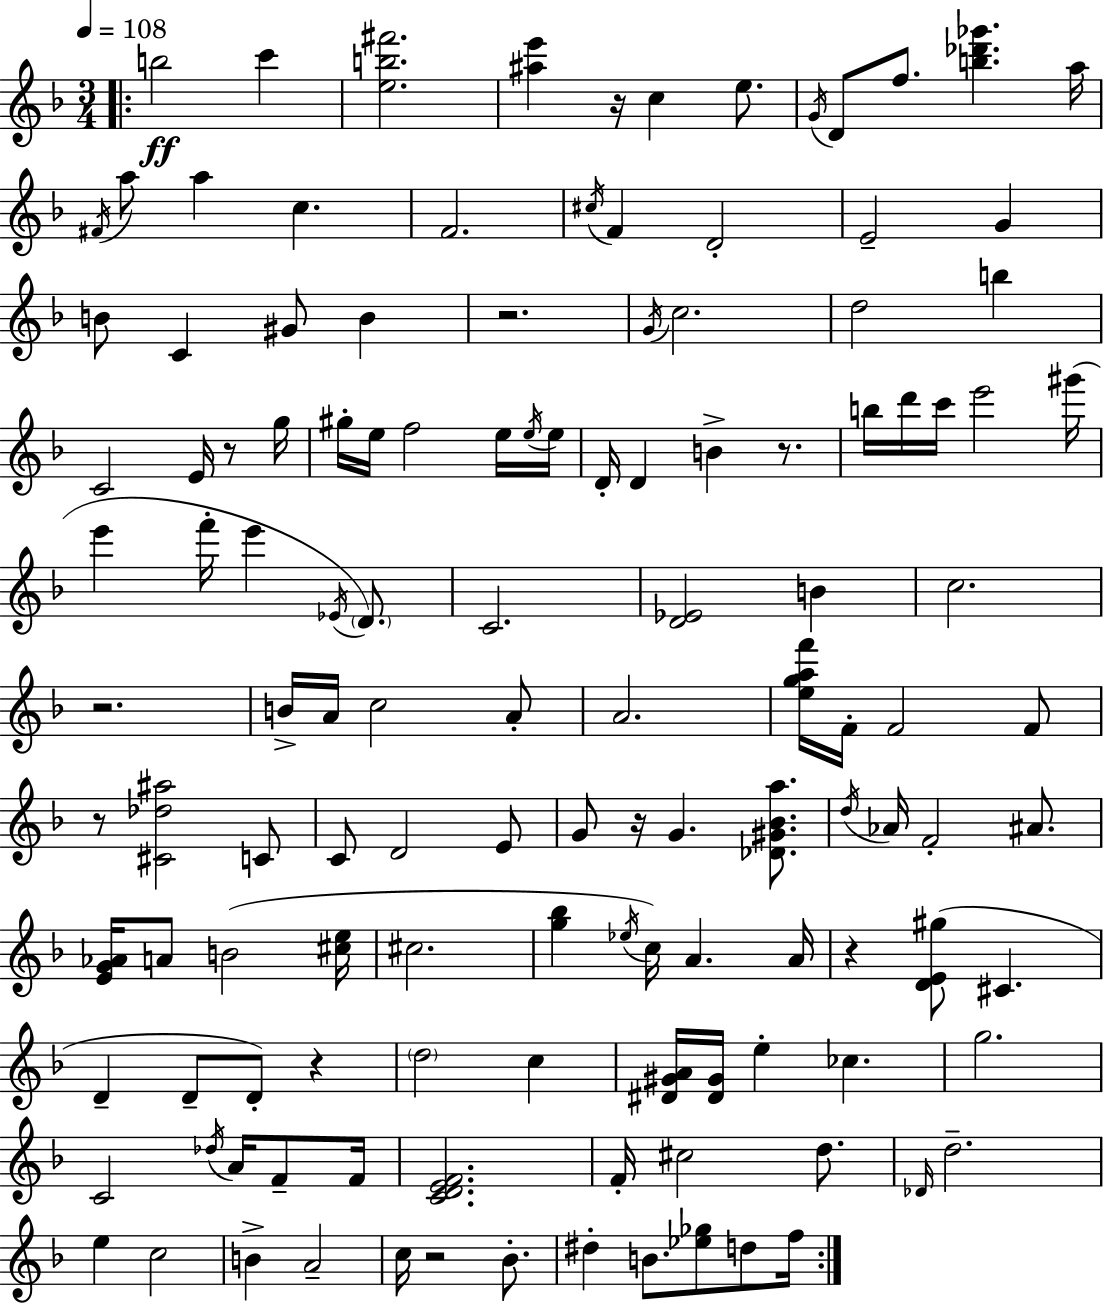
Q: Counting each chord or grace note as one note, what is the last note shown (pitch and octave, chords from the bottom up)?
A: F5